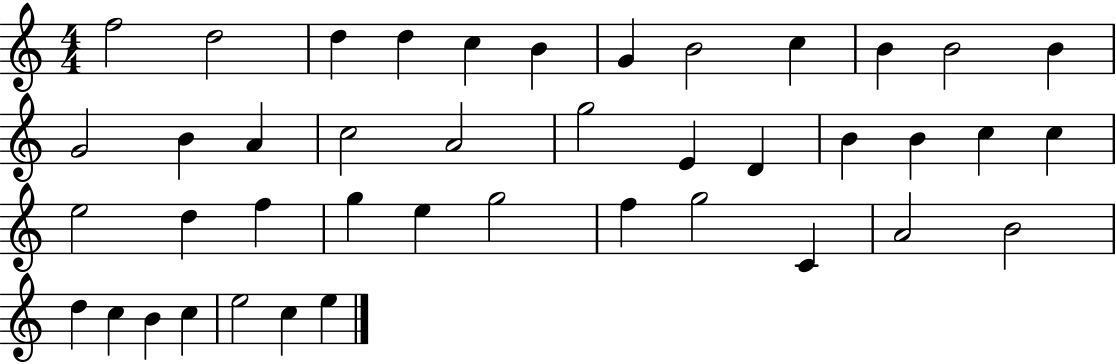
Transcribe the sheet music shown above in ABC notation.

X:1
T:
M:4/4
L:1/8
K:C
f4 d4 | d2 d2 c2 B2 | G2 B4 c2 | B2 B4 B2 |
G4 B2 A2 | c4 A4 | g4 E2 D2 | B2 B2 c2 c2 |
e4 d2 f2 | g2 e2 g4 | f2 g4 C2 | A4 B4 |
d2 c2 B2 c2 | e4 c2 e2 |]